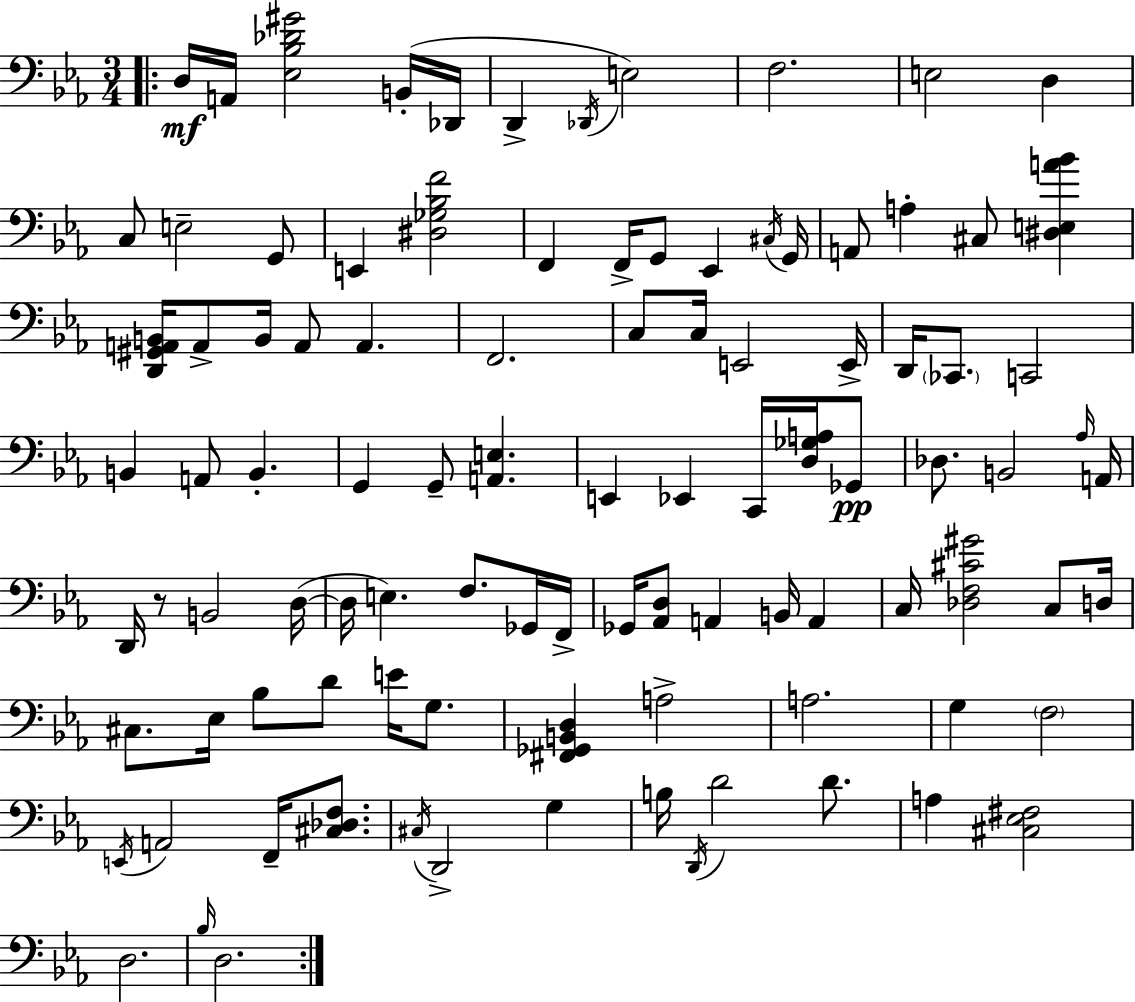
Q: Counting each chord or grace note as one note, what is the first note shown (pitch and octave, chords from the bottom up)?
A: D3